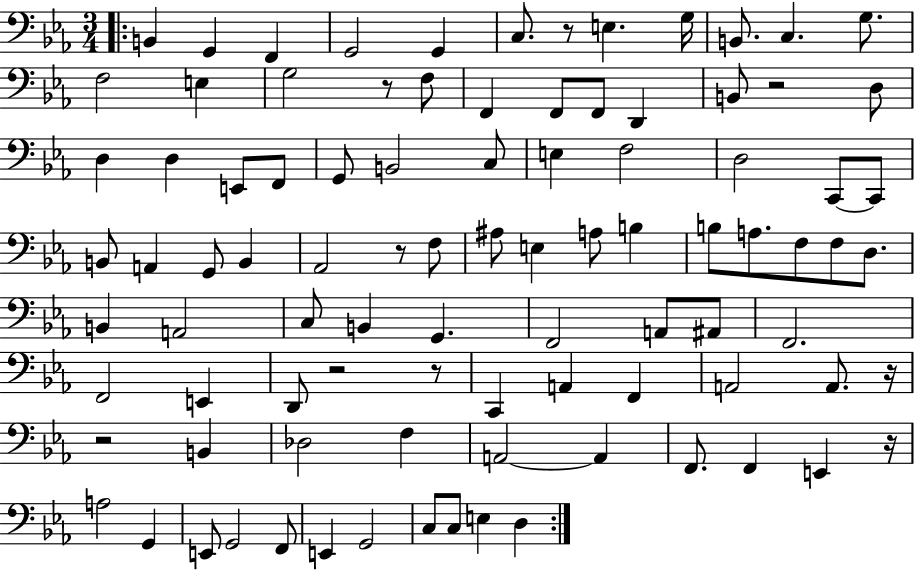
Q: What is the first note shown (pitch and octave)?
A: B2